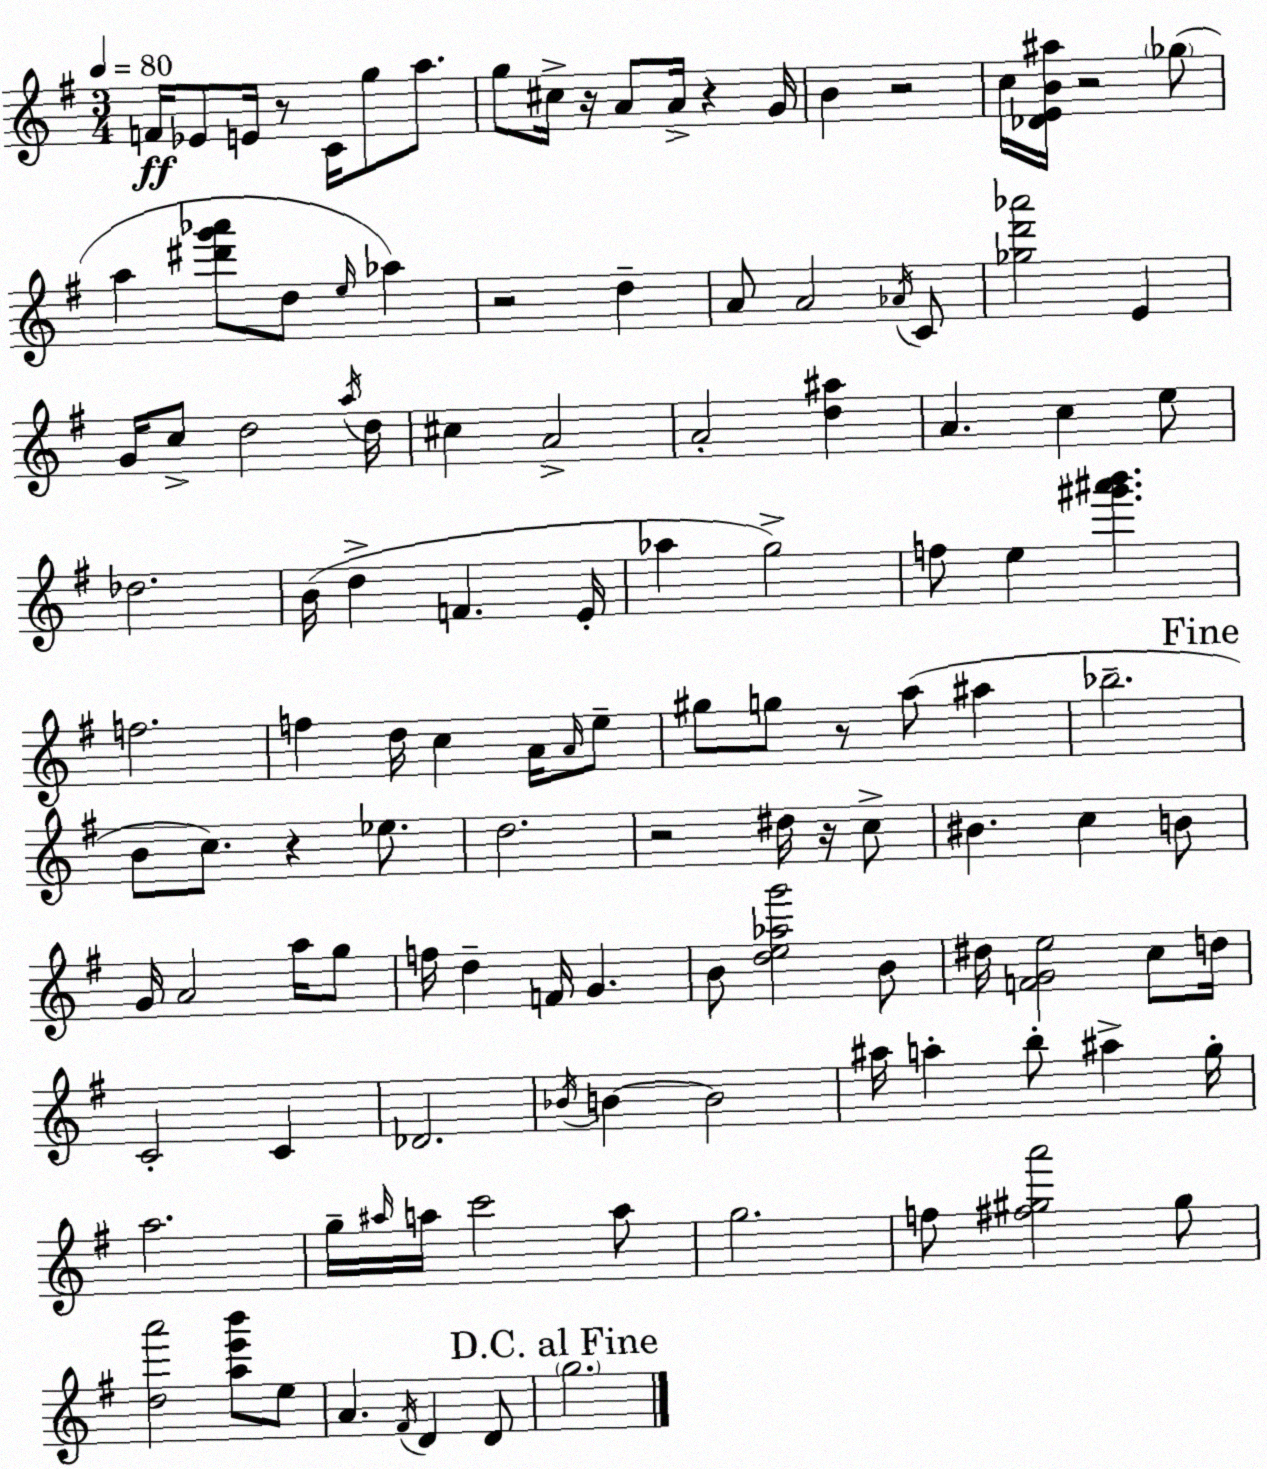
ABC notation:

X:1
T:
M:3/4
L:1/8
Q:1/4=80
K:G
!ff!=F/2 _E =E/2 z C/2 g a3/2 | g !accent!^c/2 z/2 A !accent!A/2 z2 G/2 | B2 z4 | c/2 [_DEB^a]/2 z4 (_g |
a2 [^d'g'_a'] =d {e/2} _a2) | z4 !tenuto!d2 | A A4 {/_A/2} C | [_gd'_a']4 E2 |
G/2 !accent!c d4 {/a/2} d/2 | ^c2 !accent!A4 | .A4 [d^a]2 | A3 c2 e |
_d6 | (B/2 !accent!d2 =F3 .E/2 | _a2 !accent!g4) | =f e2 [^g'^a'b']3 |
=f6 | =f2 d/2 c2 A/2 {A/2} !tenuto!e | ^g =g z (a ^a2 | !tenuto!_b6 "^Fine"|
B c3/2) z2 _e3/2 | d6 | z4 ^d/2 z/2 !accent!c | ^B3 c2 =B |
G/2 A4 a/2 g | =f/2 !tenuto!d2 =F/2 G3 | B [de_ag']4 B | ^d/2 [=FGe]4 c =d/2 |
.C4 C2 | _D6 | {/_B/2} =B2- =B4 | ^a/2 .=a2 .b !accent!^a2 .g/2 |
a6 | !tenuto!g/2 {^a/2} =a/2 c'4 =a | g6 | =f [^f^ga']4 ^g |
[da']4 [ae'b'] e | A3 {/F/2} D2 D | g6 "^D.C. al Fine"|]